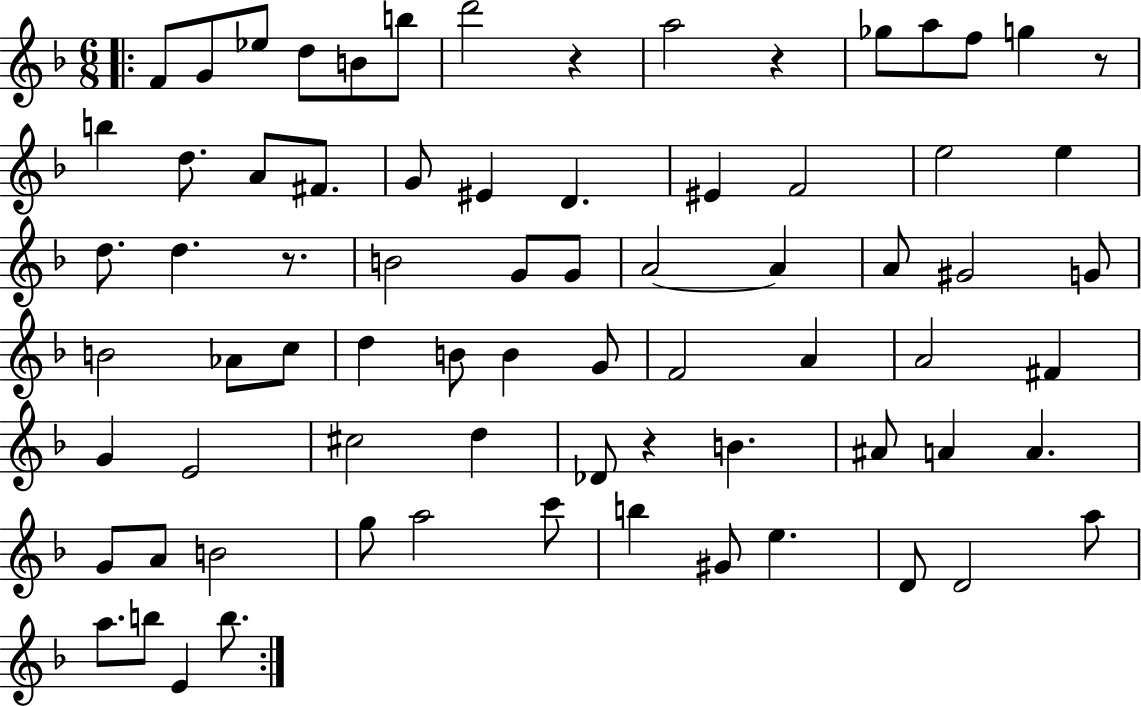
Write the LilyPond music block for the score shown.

{
  \clef treble
  \numericTimeSignature
  \time 6/8
  \key f \major
  \repeat volta 2 { \bar ".|:" f'8 g'8 ees''8 d''8 b'8 b''8 | d'''2 r4 | a''2 r4 | ges''8 a''8 f''8 g''4 r8 | \break b''4 d''8. a'8 fis'8. | g'8 eis'4 d'4. | eis'4 f'2 | e''2 e''4 | \break d''8. d''4. r8. | b'2 g'8 g'8 | a'2~ a'4 | a'8 gis'2 g'8 | \break b'2 aes'8 c''8 | d''4 b'8 b'4 g'8 | f'2 a'4 | a'2 fis'4 | \break g'4 e'2 | cis''2 d''4 | des'8 r4 b'4. | ais'8 a'4 a'4. | \break g'8 a'8 b'2 | g''8 a''2 c'''8 | b''4 gis'8 e''4. | d'8 d'2 a''8 | \break a''8. b''8 e'4 b''8. | }
}